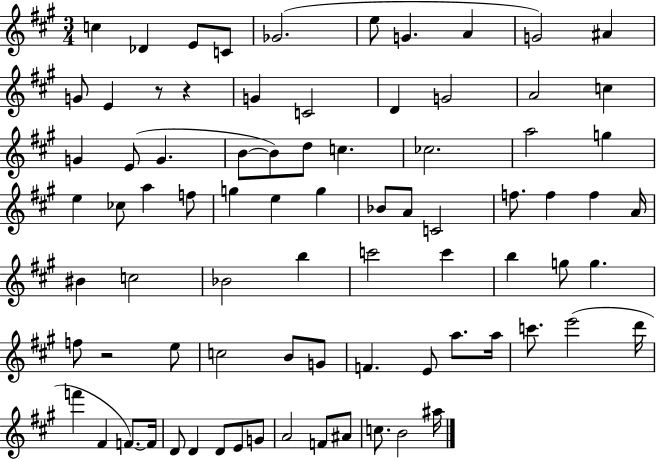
C5/q Db4/q E4/e C4/e Gb4/h. E5/e G4/q. A4/q G4/h A#4/q G4/e E4/q R/e R/q G4/q C4/h D4/q G4/h A4/h C5/q G4/q E4/e G4/q. B4/e B4/e D5/e C5/q. Cb5/h. A5/h G5/q E5/q Cb5/e A5/q F5/e G5/q E5/q G5/q Bb4/e A4/e C4/h F5/e. F5/q F5/q A4/s B#4/q C5/h Bb4/h B5/q C6/h C6/q B5/q G5/e G5/q. F5/e R/h E5/e C5/h B4/e G4/e F4/q. E4/e A5/e. A5/s C6/e. E6/h D6/s F6/q F#4/q F4/e. F4/s D4/e D4/q D4/e E4/e G4/e A4/h F4/e A#4/e C5/e. B4/h A#5/s